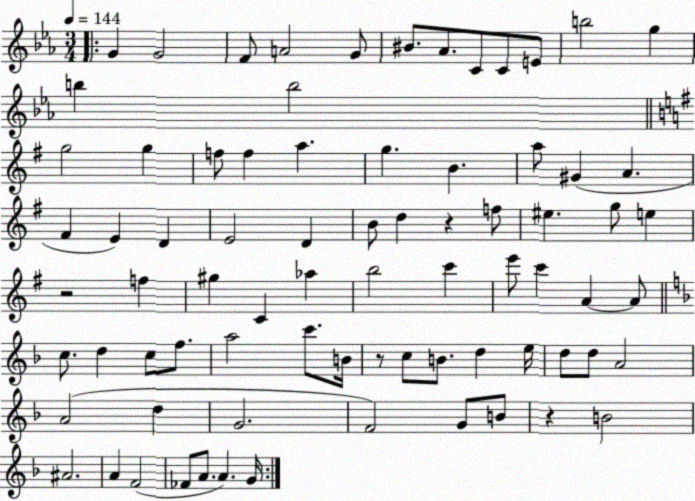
X:1
T:
M:3/4
L:1/8
Q:1/4=144
K:Eb
|: G2 G4 | F =A4 G | ^B3/2 A3/2 C C =E | =b4 g2 |
=b2 =b4 ||
K:Em
g4 g2 | =f =f2 a3 | g3 B3 | a (^G2 A3 |
F2 E2) D2 | E4 D2 | B d2 z2 =f | ^e3 g =e2 |
z4 =f2 | ^g2 C2 _a2 | b4 c'2 | e' c'2 A2- A ||
K:F
c3/2 d2 c f3/2 | a4 c'3/2 =B/2 | z c =B3/2 d2 e/2 | d d A4 |
(A4 d2 | G6 | F4) G =B | z2 =B4 |
^A6 | A2 (F4 | _F A3/2 A3) G/2 :|